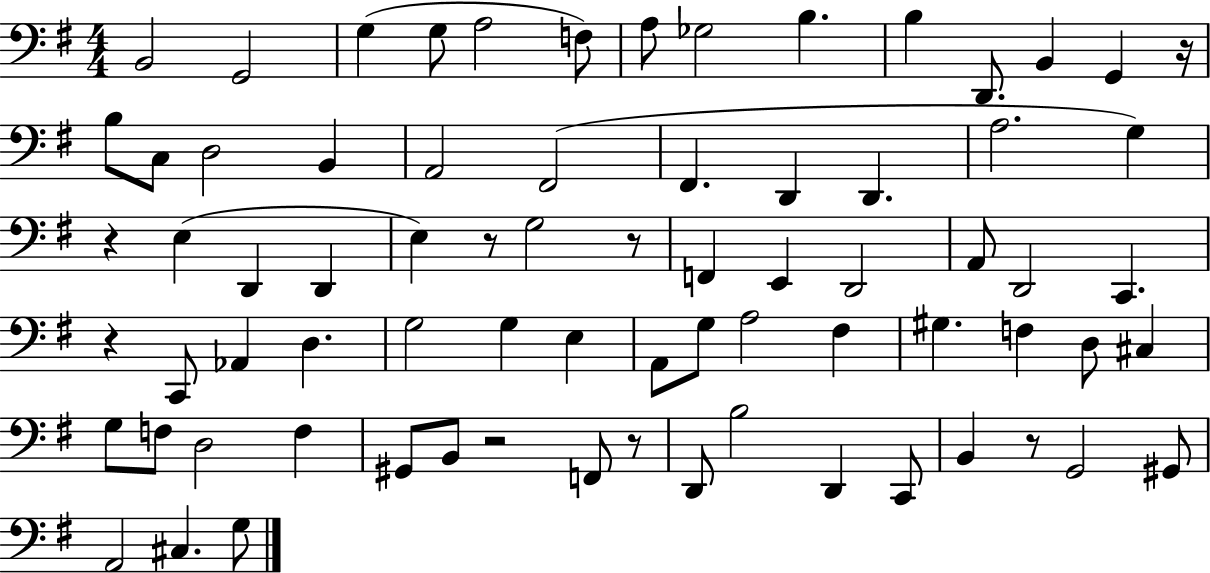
B2/h G2/h G3/q G3/e A3/h F3/e A3/e Gb3/h B3/q. B3/q D2/e. B2/q G2/q R/s B3/e C3/e D3/h B2/q A2/h F#2/h F#2/q. D2/q D2/q. A3/h. G3/q R/q E3/q D2/q D2/q E3/q R/e G3/h R/e F2/q E2/q D2/h A2/e D2/h C2/q. R/q C2/e Ab2/q D3/q. G3/h G3/q E3/q A2/e G3/e A3/h F#3/q G#3/q. F3/q D3/e C#3/q G3/e F3/e D3/h F3/q G#2/e B2/e R/h F2/e R/e D2/e B3/h D2/q C2/e B2/q R/e G2/h G#2/e A2/h C#3/q. G3/e